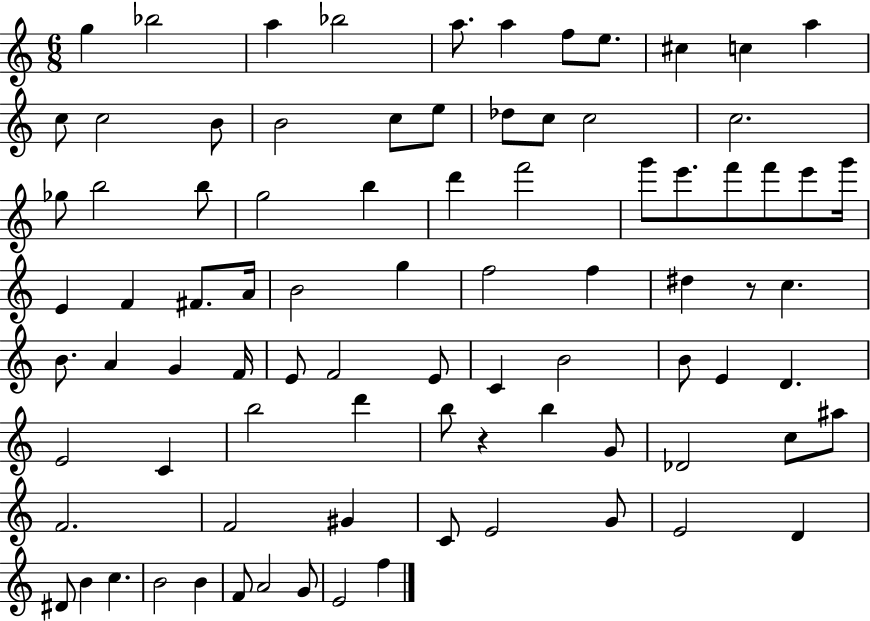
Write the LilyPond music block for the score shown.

{
  \clef treble
  \numericTimeSignature
  \time 6/8
  \key c \major
  g''4 bes''2 | a''4 bes''2 | a''8. a''4 f''8 e''8. | cis''4 c''4 a''4 | \break c''8 c''2 b'8 | b'2 c''8 e''8 | des''8 c''8 c''2 | c''2. | \break ges''8 b''2 b''8 | g''2 b''4 | d'''4 f'''2 | g'''8 e'''8. f'''8 f'''8 e'''8 g'''16 | \break e'4 f'4 fis'8. a'16 | b'2 g''4 | f''2 f''4 | dis''4 r8 c''4. | \break b'8. a'4 g'4 f'16 | e'8 f'2 e'8 | c'4 b'2 | b'8 e'4 d'4. | \break e'2 c'4 | b''2 d'''4 | b''8 r4 b''4 g'8 | des'2 c''8 ais''8 | \break f'2. | f'2 gis'4 | c'8 e'2 g'8 | e'2 d'4 | \break dis'8 b'4 c''4. | b'2 b'4 | f'8 a'2 g'8 | e'2 f''4 | \break \bar "|."
}